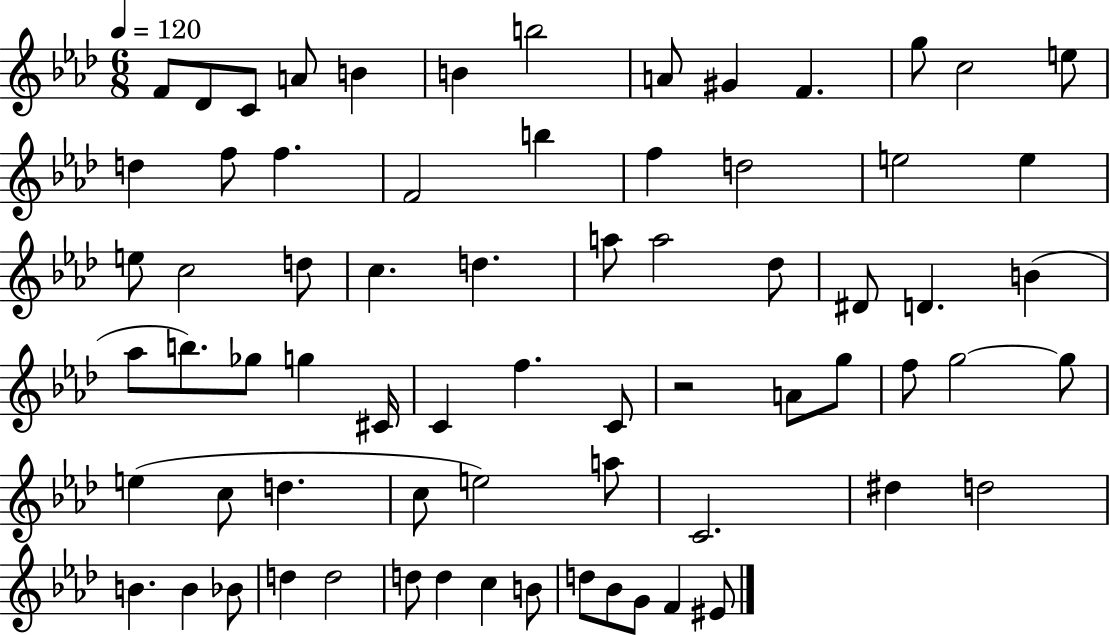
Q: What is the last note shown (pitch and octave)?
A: E#4